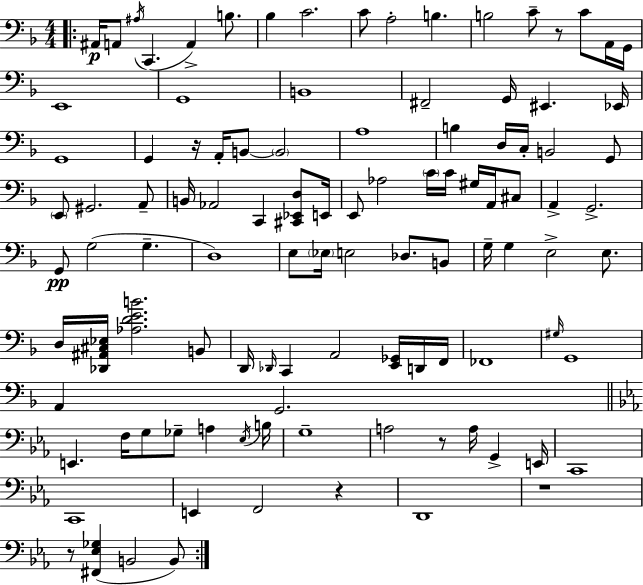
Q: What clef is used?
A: bass